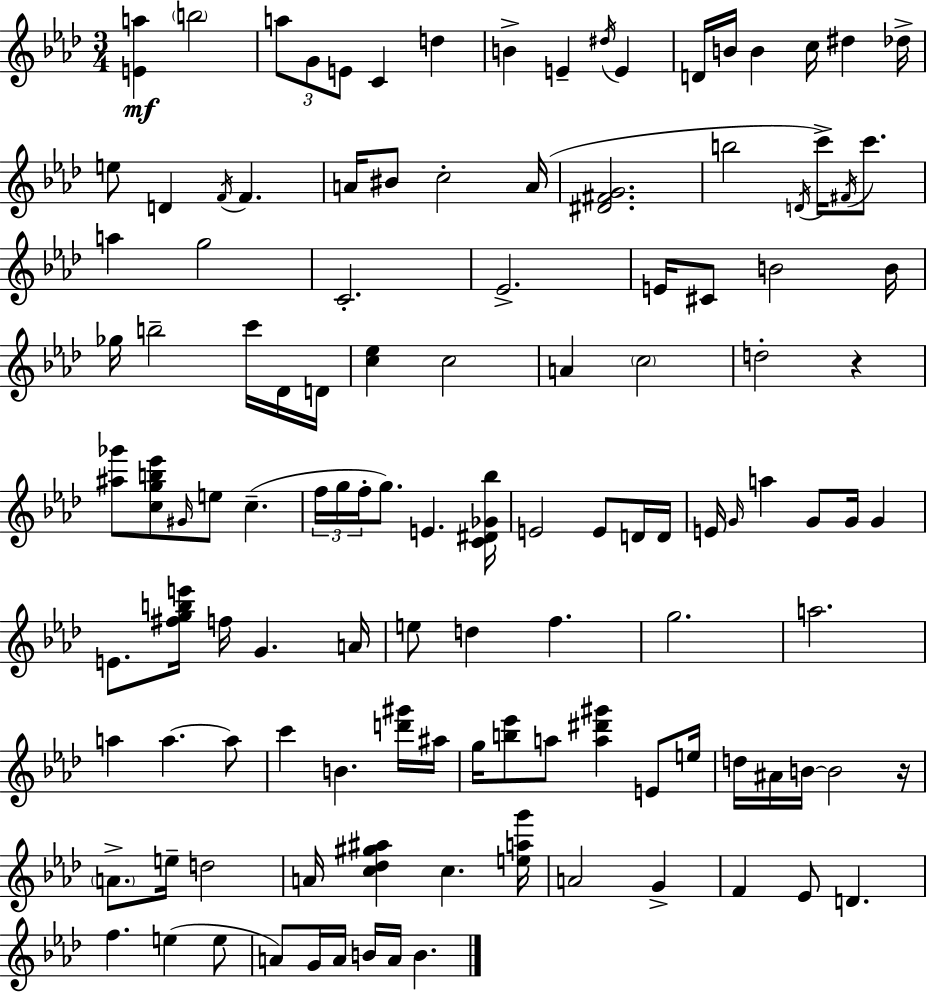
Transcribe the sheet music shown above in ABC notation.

X:1
T:
M:3/4
L:1/8
K:Ab
!mf![=E=a]2 =b4 | (3=a G =E C2 =d2 | !accent!=B2 !tenuto!=E2 {/^d/2} =E2 | =D/2 =B/2 =B2 c/2 ^d2 !accent!_d/2 |
=e =D2 {/F/2} F3 | =A/2 ^B .c4 (=A/2 | [^D^FG]6 | =b4 {/=D/2} !accent!c'/2) {/^F/2} c'3/2 |
=a2 g4 | .C6 | !accent!E6 | =E/2 ^C =B4 =B/2 |
_g/2 !tenuto!=b4 c'/2 D/2 =D/2 | [ce]2 c4 | =A2 c4 | .=d4 z2 |
[^a_g'] [c=g=be'] {^G/2} =e (!tenuto!c3 | (3f/2 g/2 .f/2 g3/2) =E3 [C^D_Gb]/2 | =E4 =E =D/2 =D/2 | =E/2 {G/2} =a2 G G/2 G2 |
=E3/2 [^fg=b=e']/2 =f/2 G3 =A/2 | =e =d2 f3 | g6 | =a6 |
=a2 =a3- =a | c'2 =B3 [=d'^g']/2 ^a/2 | g/2 [=be'] =a [=a^d'^g']2 =E =e/2 | =d/2 ^A/2 =B/2- =B4 z/2 |
!accent!=A3/2 !tenuto!=e/2 =d4 | =A/2 [cd^g^a]2 c3 [=e=a=g']/2 | =A4 !accent!G2 | F2 E =D3 |
f3 (=e2 =e | =A) G/2 =A/2 =B/2 =A/2 =B3 |]